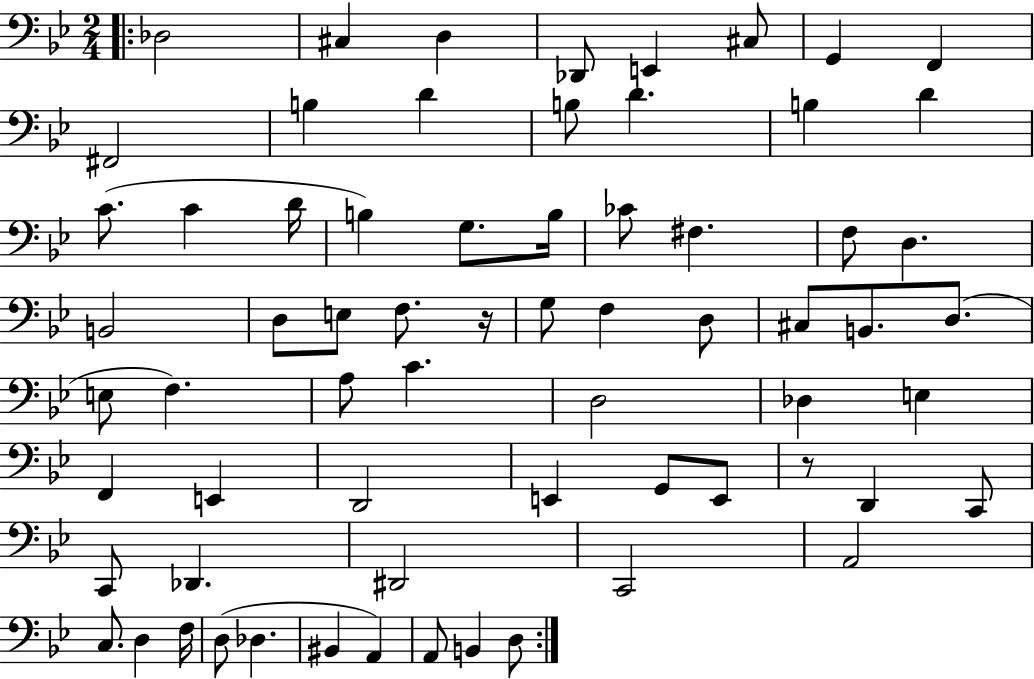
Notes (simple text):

Db3/h C#3/q D3/q Db2/e E2/q C#3/e G2/q F2/q F#2/h B3/q D4/q B3/e D4/q. B3/q D4/q C4/e. C4/q D4/s B3/q G3/e. B3/s Cb4/e F#3/q. F3/e D3/q. B2/h D3/e E3/e F3/e. R/s G3/e F3/q D3/e C#3/e B2/e. D3/e. E3/e F3/q. A3/e C4/q. D3/h Db3/q E3/q F2/q E2/q D2/h E2/q G2/e E2/e R/e D2/q C2/e C2/e Db2/q. D#2/h C2/h A2/h C3/e. D3/q F3/s D3/e Db3/q. B#2/q A2/q A2/e B2/q D3/e